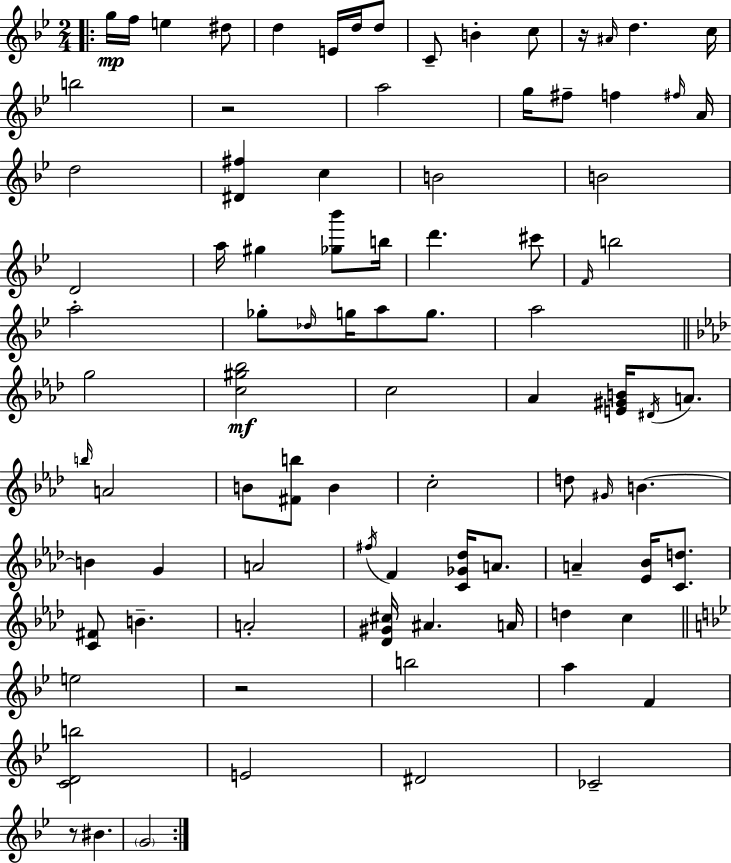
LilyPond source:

{
  \clef treble
  \numericTimeSignature
  \time 2/4
  \key bes \major
  \repeat volta 2 { \bar ".|:" g''16\mp f''16 e''4 dis''8 | d''4 e'16 d''16 d''8 | c'8-- b'4-. c''8 | r16 \grace { ais'16 } d''4. c''16 | \break b''2 | r2 | a''2 | g''16 fis''8-- f''4 \grace { fis''16 } a'16 | \break d''2 | <dis' fis''>4 c''4 | b'2 | b'2 | \break d'2 | a''16 gis''4 <ges'' bes'''>8 b''16 | d'''4. cis'''8 | \grace { f'16 } b''2 | \break a''2-. | ges''8-. \grace { des''16 } g''16 a''8 g''8. | a''2 | \bar "||" \break \key f \minor g''2 | <c'' gis'' bes''>2\mf | c''2 | aes'4 <e' gis' b'>16 \acciaccatura { dis'16 } a'8. | \break \grace { b''16 } a'2 | b'8 <fis' b''>8 b'4 | c''2-. | d''8 \grace { gis'16 } b'4.~ | \break b'4 g'4 | a'2 | \acciaccatura { fis''16 } f'4 <c' ges' des''>16 a'8. | a'4-- <ees' bes'>16 <c' d''>8. | \break <c' fis'>8 b'4.-- | a'2-. | <des' gis' cis''>16 ais'4. a'16 | d''4 c''4 | \break \bar "||" \break \key bes \major e''2 | r2 | b''2 | a''4 f'4 | \break <c' d' b''>2 | e'2 | dis'2 | ces'2-- | \break r8 bis'4. | \parenthesize g'2 | }
}